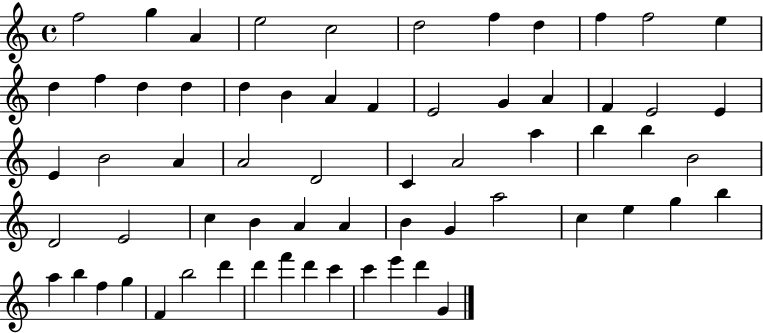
X:1
T:
M:C
L:1/8
K:C
f4 g2 A2 | e4 c4 | d4 f2 d2 | f2 f4 e2 |
d2 f2 d2 d2 | d2 B2 A2 F2 | E4 G2 A2 | F2 E4 E2 |
E2 B4 A2 | A4 D4 | C2 A4 a2 | b2 b2 B4 |
D4 E4 | c2 B2 A2 A2 | B2 G2 a4 | c2 e2 g2 b2 |
a2 b2 f2 g2 | F2 b4 d'2 | d'2 f'2 d'2 c'2 | c'2 e'2 d'2 G2 |]